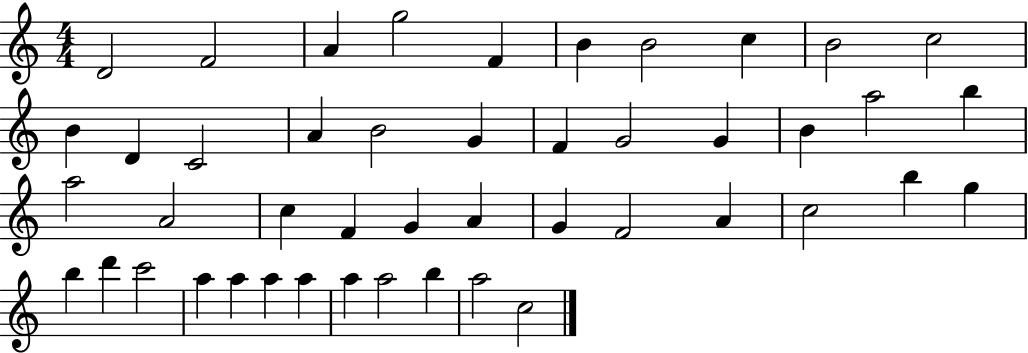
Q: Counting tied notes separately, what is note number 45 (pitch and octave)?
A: A5